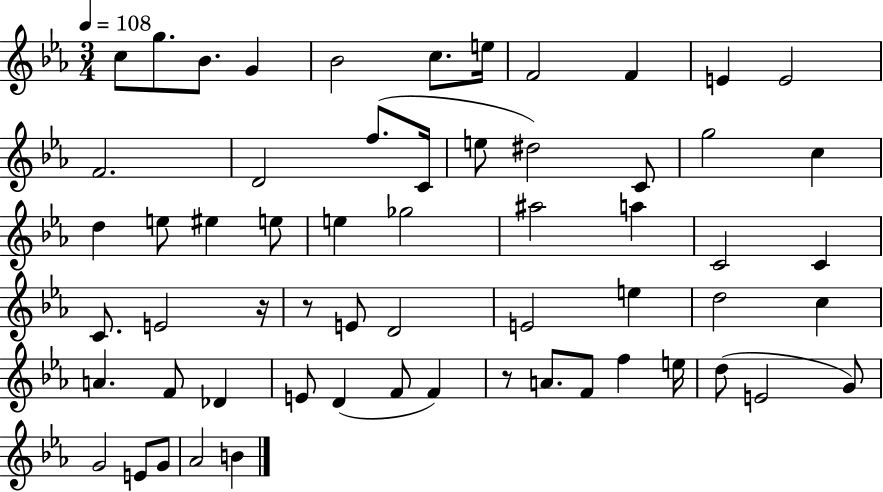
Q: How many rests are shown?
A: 3